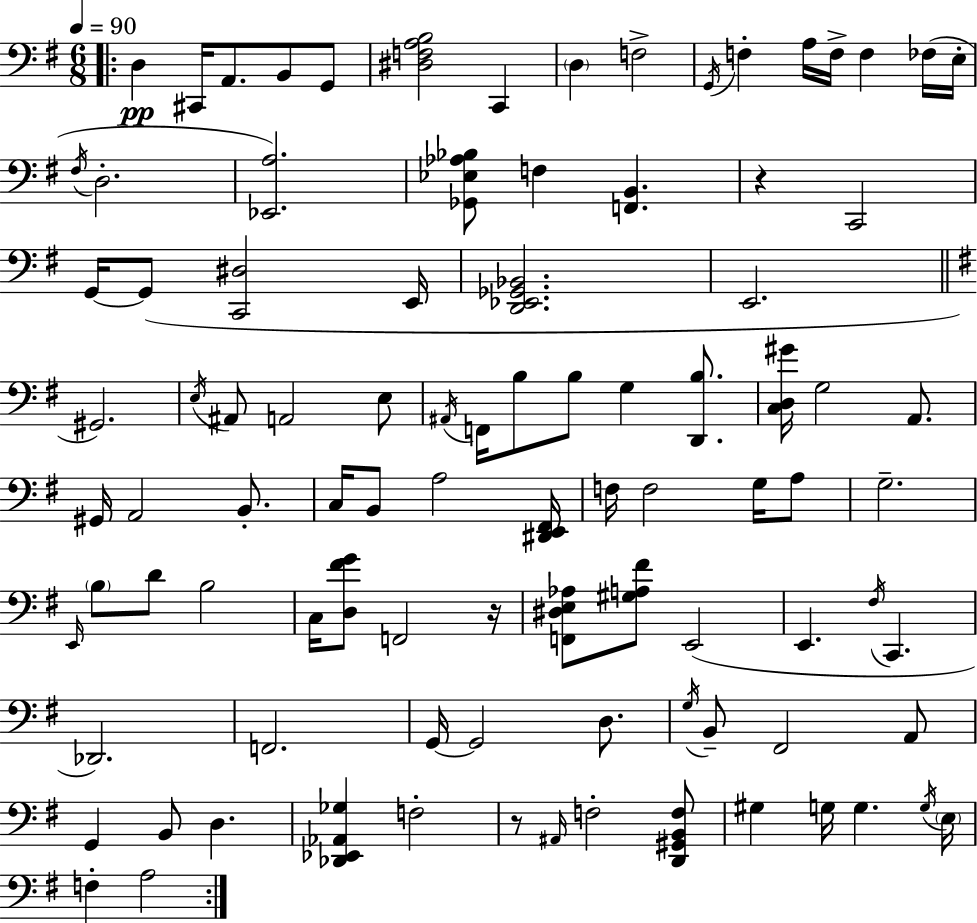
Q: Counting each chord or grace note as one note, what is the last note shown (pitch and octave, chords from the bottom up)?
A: A3